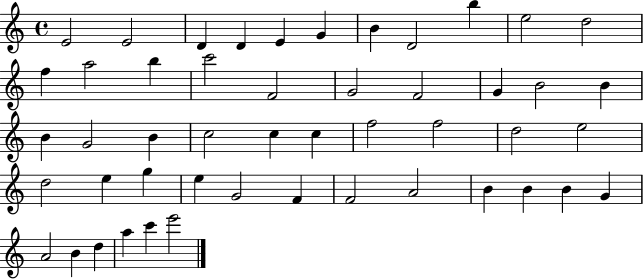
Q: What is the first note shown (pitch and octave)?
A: E4